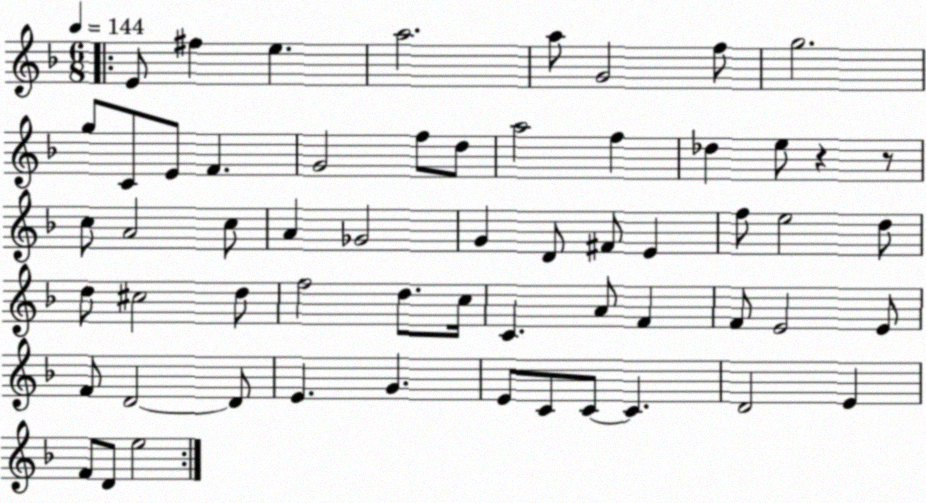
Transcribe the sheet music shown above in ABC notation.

X:1
T:
M:6/8
L:1/8
Q:1/4=144
K:F
|: E ^f2 e3 | a6 | a G4 f | g6 |
g C E F3 | G4 f d | a4 f2 | _d2 e z2 z |
c A4 c | A2 _G4 | G2 D ^F E2 | f e4 d |
d ^c4 d | f4 d3/2 c/2 | C3 A F2 | F E4 E |
F D4- D | E3 G3 | E C C- C3 | D4 E2 |
F D e4 :|